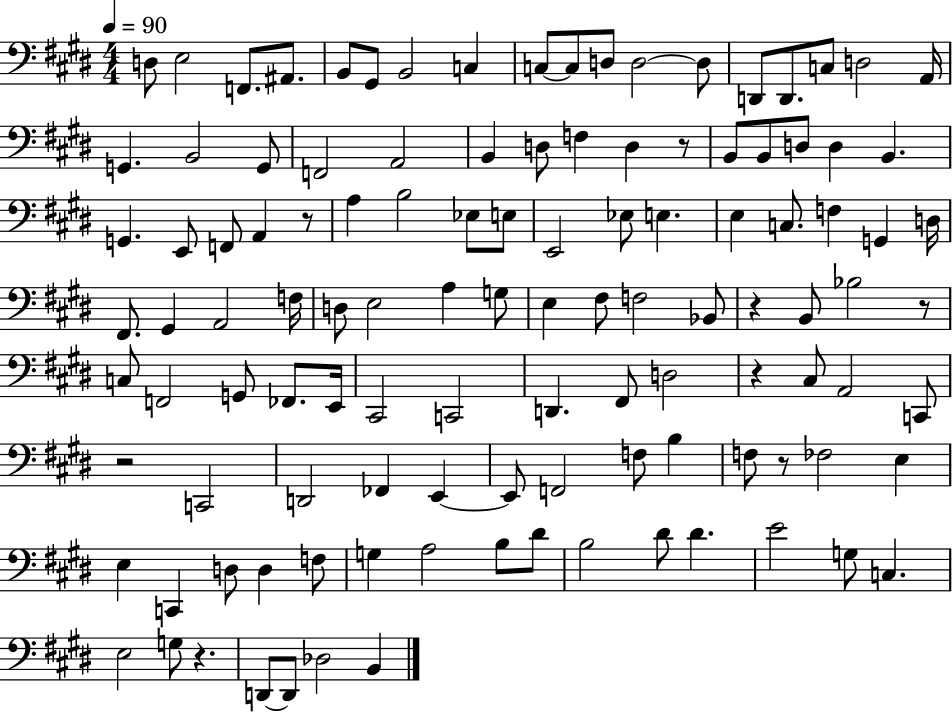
D3/e E3/h F2/e. A#2/e. B2/e G#2/e B2/h C3/q C3/e C3/e D3/e D3/h D3/e D2/e D2/e. C3/e D3/h A2/s G2/q. B2/h G2/e F2/h A2/h B2/q D3/e F3/q D3/q R/e B2/e B2/e D3/e D3/q B2/q. G2/q. E2/e F2/e A2/q R/e A3/q B3/h Eb3/e E3/e E2/h Eb3/e E3/q. E3/q C3/e. F3/q G2/q D3/s F#2/e. G#2/q A2/h F3/s D3/e E3/h A3/q G3/e E3/q F#3/e F3/h Bb2/e R/q B2/e Bb3/h R/e C3/e F2/h G2/e Fb2/e. E2/s C#2/h C2/h D2/q. F#2/e D3/h R/q C#3/e A2/h C2/e R/h C2/h D2/h Fb2/q E2/q E2/e F2/h F3/e B3/q F3/e R/e Fb3/h E3/q E3/q C2/q D3/e D3/q F3/e G3/q A3/h B3/e D#4/e B3/h D#4/e D#4/q. E4/h G3/e C3/q. E3/h G3/e R/q. D2/e D2/e Db3/h B2/q